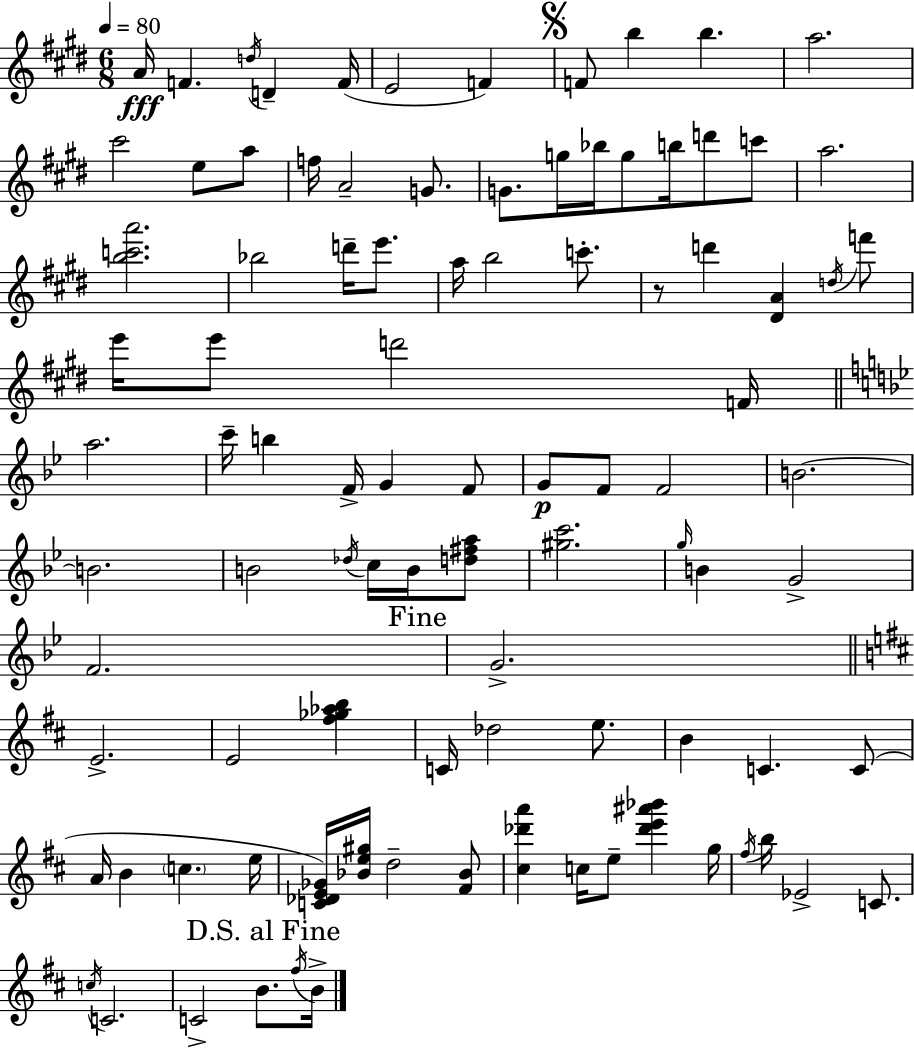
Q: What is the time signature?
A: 6/8